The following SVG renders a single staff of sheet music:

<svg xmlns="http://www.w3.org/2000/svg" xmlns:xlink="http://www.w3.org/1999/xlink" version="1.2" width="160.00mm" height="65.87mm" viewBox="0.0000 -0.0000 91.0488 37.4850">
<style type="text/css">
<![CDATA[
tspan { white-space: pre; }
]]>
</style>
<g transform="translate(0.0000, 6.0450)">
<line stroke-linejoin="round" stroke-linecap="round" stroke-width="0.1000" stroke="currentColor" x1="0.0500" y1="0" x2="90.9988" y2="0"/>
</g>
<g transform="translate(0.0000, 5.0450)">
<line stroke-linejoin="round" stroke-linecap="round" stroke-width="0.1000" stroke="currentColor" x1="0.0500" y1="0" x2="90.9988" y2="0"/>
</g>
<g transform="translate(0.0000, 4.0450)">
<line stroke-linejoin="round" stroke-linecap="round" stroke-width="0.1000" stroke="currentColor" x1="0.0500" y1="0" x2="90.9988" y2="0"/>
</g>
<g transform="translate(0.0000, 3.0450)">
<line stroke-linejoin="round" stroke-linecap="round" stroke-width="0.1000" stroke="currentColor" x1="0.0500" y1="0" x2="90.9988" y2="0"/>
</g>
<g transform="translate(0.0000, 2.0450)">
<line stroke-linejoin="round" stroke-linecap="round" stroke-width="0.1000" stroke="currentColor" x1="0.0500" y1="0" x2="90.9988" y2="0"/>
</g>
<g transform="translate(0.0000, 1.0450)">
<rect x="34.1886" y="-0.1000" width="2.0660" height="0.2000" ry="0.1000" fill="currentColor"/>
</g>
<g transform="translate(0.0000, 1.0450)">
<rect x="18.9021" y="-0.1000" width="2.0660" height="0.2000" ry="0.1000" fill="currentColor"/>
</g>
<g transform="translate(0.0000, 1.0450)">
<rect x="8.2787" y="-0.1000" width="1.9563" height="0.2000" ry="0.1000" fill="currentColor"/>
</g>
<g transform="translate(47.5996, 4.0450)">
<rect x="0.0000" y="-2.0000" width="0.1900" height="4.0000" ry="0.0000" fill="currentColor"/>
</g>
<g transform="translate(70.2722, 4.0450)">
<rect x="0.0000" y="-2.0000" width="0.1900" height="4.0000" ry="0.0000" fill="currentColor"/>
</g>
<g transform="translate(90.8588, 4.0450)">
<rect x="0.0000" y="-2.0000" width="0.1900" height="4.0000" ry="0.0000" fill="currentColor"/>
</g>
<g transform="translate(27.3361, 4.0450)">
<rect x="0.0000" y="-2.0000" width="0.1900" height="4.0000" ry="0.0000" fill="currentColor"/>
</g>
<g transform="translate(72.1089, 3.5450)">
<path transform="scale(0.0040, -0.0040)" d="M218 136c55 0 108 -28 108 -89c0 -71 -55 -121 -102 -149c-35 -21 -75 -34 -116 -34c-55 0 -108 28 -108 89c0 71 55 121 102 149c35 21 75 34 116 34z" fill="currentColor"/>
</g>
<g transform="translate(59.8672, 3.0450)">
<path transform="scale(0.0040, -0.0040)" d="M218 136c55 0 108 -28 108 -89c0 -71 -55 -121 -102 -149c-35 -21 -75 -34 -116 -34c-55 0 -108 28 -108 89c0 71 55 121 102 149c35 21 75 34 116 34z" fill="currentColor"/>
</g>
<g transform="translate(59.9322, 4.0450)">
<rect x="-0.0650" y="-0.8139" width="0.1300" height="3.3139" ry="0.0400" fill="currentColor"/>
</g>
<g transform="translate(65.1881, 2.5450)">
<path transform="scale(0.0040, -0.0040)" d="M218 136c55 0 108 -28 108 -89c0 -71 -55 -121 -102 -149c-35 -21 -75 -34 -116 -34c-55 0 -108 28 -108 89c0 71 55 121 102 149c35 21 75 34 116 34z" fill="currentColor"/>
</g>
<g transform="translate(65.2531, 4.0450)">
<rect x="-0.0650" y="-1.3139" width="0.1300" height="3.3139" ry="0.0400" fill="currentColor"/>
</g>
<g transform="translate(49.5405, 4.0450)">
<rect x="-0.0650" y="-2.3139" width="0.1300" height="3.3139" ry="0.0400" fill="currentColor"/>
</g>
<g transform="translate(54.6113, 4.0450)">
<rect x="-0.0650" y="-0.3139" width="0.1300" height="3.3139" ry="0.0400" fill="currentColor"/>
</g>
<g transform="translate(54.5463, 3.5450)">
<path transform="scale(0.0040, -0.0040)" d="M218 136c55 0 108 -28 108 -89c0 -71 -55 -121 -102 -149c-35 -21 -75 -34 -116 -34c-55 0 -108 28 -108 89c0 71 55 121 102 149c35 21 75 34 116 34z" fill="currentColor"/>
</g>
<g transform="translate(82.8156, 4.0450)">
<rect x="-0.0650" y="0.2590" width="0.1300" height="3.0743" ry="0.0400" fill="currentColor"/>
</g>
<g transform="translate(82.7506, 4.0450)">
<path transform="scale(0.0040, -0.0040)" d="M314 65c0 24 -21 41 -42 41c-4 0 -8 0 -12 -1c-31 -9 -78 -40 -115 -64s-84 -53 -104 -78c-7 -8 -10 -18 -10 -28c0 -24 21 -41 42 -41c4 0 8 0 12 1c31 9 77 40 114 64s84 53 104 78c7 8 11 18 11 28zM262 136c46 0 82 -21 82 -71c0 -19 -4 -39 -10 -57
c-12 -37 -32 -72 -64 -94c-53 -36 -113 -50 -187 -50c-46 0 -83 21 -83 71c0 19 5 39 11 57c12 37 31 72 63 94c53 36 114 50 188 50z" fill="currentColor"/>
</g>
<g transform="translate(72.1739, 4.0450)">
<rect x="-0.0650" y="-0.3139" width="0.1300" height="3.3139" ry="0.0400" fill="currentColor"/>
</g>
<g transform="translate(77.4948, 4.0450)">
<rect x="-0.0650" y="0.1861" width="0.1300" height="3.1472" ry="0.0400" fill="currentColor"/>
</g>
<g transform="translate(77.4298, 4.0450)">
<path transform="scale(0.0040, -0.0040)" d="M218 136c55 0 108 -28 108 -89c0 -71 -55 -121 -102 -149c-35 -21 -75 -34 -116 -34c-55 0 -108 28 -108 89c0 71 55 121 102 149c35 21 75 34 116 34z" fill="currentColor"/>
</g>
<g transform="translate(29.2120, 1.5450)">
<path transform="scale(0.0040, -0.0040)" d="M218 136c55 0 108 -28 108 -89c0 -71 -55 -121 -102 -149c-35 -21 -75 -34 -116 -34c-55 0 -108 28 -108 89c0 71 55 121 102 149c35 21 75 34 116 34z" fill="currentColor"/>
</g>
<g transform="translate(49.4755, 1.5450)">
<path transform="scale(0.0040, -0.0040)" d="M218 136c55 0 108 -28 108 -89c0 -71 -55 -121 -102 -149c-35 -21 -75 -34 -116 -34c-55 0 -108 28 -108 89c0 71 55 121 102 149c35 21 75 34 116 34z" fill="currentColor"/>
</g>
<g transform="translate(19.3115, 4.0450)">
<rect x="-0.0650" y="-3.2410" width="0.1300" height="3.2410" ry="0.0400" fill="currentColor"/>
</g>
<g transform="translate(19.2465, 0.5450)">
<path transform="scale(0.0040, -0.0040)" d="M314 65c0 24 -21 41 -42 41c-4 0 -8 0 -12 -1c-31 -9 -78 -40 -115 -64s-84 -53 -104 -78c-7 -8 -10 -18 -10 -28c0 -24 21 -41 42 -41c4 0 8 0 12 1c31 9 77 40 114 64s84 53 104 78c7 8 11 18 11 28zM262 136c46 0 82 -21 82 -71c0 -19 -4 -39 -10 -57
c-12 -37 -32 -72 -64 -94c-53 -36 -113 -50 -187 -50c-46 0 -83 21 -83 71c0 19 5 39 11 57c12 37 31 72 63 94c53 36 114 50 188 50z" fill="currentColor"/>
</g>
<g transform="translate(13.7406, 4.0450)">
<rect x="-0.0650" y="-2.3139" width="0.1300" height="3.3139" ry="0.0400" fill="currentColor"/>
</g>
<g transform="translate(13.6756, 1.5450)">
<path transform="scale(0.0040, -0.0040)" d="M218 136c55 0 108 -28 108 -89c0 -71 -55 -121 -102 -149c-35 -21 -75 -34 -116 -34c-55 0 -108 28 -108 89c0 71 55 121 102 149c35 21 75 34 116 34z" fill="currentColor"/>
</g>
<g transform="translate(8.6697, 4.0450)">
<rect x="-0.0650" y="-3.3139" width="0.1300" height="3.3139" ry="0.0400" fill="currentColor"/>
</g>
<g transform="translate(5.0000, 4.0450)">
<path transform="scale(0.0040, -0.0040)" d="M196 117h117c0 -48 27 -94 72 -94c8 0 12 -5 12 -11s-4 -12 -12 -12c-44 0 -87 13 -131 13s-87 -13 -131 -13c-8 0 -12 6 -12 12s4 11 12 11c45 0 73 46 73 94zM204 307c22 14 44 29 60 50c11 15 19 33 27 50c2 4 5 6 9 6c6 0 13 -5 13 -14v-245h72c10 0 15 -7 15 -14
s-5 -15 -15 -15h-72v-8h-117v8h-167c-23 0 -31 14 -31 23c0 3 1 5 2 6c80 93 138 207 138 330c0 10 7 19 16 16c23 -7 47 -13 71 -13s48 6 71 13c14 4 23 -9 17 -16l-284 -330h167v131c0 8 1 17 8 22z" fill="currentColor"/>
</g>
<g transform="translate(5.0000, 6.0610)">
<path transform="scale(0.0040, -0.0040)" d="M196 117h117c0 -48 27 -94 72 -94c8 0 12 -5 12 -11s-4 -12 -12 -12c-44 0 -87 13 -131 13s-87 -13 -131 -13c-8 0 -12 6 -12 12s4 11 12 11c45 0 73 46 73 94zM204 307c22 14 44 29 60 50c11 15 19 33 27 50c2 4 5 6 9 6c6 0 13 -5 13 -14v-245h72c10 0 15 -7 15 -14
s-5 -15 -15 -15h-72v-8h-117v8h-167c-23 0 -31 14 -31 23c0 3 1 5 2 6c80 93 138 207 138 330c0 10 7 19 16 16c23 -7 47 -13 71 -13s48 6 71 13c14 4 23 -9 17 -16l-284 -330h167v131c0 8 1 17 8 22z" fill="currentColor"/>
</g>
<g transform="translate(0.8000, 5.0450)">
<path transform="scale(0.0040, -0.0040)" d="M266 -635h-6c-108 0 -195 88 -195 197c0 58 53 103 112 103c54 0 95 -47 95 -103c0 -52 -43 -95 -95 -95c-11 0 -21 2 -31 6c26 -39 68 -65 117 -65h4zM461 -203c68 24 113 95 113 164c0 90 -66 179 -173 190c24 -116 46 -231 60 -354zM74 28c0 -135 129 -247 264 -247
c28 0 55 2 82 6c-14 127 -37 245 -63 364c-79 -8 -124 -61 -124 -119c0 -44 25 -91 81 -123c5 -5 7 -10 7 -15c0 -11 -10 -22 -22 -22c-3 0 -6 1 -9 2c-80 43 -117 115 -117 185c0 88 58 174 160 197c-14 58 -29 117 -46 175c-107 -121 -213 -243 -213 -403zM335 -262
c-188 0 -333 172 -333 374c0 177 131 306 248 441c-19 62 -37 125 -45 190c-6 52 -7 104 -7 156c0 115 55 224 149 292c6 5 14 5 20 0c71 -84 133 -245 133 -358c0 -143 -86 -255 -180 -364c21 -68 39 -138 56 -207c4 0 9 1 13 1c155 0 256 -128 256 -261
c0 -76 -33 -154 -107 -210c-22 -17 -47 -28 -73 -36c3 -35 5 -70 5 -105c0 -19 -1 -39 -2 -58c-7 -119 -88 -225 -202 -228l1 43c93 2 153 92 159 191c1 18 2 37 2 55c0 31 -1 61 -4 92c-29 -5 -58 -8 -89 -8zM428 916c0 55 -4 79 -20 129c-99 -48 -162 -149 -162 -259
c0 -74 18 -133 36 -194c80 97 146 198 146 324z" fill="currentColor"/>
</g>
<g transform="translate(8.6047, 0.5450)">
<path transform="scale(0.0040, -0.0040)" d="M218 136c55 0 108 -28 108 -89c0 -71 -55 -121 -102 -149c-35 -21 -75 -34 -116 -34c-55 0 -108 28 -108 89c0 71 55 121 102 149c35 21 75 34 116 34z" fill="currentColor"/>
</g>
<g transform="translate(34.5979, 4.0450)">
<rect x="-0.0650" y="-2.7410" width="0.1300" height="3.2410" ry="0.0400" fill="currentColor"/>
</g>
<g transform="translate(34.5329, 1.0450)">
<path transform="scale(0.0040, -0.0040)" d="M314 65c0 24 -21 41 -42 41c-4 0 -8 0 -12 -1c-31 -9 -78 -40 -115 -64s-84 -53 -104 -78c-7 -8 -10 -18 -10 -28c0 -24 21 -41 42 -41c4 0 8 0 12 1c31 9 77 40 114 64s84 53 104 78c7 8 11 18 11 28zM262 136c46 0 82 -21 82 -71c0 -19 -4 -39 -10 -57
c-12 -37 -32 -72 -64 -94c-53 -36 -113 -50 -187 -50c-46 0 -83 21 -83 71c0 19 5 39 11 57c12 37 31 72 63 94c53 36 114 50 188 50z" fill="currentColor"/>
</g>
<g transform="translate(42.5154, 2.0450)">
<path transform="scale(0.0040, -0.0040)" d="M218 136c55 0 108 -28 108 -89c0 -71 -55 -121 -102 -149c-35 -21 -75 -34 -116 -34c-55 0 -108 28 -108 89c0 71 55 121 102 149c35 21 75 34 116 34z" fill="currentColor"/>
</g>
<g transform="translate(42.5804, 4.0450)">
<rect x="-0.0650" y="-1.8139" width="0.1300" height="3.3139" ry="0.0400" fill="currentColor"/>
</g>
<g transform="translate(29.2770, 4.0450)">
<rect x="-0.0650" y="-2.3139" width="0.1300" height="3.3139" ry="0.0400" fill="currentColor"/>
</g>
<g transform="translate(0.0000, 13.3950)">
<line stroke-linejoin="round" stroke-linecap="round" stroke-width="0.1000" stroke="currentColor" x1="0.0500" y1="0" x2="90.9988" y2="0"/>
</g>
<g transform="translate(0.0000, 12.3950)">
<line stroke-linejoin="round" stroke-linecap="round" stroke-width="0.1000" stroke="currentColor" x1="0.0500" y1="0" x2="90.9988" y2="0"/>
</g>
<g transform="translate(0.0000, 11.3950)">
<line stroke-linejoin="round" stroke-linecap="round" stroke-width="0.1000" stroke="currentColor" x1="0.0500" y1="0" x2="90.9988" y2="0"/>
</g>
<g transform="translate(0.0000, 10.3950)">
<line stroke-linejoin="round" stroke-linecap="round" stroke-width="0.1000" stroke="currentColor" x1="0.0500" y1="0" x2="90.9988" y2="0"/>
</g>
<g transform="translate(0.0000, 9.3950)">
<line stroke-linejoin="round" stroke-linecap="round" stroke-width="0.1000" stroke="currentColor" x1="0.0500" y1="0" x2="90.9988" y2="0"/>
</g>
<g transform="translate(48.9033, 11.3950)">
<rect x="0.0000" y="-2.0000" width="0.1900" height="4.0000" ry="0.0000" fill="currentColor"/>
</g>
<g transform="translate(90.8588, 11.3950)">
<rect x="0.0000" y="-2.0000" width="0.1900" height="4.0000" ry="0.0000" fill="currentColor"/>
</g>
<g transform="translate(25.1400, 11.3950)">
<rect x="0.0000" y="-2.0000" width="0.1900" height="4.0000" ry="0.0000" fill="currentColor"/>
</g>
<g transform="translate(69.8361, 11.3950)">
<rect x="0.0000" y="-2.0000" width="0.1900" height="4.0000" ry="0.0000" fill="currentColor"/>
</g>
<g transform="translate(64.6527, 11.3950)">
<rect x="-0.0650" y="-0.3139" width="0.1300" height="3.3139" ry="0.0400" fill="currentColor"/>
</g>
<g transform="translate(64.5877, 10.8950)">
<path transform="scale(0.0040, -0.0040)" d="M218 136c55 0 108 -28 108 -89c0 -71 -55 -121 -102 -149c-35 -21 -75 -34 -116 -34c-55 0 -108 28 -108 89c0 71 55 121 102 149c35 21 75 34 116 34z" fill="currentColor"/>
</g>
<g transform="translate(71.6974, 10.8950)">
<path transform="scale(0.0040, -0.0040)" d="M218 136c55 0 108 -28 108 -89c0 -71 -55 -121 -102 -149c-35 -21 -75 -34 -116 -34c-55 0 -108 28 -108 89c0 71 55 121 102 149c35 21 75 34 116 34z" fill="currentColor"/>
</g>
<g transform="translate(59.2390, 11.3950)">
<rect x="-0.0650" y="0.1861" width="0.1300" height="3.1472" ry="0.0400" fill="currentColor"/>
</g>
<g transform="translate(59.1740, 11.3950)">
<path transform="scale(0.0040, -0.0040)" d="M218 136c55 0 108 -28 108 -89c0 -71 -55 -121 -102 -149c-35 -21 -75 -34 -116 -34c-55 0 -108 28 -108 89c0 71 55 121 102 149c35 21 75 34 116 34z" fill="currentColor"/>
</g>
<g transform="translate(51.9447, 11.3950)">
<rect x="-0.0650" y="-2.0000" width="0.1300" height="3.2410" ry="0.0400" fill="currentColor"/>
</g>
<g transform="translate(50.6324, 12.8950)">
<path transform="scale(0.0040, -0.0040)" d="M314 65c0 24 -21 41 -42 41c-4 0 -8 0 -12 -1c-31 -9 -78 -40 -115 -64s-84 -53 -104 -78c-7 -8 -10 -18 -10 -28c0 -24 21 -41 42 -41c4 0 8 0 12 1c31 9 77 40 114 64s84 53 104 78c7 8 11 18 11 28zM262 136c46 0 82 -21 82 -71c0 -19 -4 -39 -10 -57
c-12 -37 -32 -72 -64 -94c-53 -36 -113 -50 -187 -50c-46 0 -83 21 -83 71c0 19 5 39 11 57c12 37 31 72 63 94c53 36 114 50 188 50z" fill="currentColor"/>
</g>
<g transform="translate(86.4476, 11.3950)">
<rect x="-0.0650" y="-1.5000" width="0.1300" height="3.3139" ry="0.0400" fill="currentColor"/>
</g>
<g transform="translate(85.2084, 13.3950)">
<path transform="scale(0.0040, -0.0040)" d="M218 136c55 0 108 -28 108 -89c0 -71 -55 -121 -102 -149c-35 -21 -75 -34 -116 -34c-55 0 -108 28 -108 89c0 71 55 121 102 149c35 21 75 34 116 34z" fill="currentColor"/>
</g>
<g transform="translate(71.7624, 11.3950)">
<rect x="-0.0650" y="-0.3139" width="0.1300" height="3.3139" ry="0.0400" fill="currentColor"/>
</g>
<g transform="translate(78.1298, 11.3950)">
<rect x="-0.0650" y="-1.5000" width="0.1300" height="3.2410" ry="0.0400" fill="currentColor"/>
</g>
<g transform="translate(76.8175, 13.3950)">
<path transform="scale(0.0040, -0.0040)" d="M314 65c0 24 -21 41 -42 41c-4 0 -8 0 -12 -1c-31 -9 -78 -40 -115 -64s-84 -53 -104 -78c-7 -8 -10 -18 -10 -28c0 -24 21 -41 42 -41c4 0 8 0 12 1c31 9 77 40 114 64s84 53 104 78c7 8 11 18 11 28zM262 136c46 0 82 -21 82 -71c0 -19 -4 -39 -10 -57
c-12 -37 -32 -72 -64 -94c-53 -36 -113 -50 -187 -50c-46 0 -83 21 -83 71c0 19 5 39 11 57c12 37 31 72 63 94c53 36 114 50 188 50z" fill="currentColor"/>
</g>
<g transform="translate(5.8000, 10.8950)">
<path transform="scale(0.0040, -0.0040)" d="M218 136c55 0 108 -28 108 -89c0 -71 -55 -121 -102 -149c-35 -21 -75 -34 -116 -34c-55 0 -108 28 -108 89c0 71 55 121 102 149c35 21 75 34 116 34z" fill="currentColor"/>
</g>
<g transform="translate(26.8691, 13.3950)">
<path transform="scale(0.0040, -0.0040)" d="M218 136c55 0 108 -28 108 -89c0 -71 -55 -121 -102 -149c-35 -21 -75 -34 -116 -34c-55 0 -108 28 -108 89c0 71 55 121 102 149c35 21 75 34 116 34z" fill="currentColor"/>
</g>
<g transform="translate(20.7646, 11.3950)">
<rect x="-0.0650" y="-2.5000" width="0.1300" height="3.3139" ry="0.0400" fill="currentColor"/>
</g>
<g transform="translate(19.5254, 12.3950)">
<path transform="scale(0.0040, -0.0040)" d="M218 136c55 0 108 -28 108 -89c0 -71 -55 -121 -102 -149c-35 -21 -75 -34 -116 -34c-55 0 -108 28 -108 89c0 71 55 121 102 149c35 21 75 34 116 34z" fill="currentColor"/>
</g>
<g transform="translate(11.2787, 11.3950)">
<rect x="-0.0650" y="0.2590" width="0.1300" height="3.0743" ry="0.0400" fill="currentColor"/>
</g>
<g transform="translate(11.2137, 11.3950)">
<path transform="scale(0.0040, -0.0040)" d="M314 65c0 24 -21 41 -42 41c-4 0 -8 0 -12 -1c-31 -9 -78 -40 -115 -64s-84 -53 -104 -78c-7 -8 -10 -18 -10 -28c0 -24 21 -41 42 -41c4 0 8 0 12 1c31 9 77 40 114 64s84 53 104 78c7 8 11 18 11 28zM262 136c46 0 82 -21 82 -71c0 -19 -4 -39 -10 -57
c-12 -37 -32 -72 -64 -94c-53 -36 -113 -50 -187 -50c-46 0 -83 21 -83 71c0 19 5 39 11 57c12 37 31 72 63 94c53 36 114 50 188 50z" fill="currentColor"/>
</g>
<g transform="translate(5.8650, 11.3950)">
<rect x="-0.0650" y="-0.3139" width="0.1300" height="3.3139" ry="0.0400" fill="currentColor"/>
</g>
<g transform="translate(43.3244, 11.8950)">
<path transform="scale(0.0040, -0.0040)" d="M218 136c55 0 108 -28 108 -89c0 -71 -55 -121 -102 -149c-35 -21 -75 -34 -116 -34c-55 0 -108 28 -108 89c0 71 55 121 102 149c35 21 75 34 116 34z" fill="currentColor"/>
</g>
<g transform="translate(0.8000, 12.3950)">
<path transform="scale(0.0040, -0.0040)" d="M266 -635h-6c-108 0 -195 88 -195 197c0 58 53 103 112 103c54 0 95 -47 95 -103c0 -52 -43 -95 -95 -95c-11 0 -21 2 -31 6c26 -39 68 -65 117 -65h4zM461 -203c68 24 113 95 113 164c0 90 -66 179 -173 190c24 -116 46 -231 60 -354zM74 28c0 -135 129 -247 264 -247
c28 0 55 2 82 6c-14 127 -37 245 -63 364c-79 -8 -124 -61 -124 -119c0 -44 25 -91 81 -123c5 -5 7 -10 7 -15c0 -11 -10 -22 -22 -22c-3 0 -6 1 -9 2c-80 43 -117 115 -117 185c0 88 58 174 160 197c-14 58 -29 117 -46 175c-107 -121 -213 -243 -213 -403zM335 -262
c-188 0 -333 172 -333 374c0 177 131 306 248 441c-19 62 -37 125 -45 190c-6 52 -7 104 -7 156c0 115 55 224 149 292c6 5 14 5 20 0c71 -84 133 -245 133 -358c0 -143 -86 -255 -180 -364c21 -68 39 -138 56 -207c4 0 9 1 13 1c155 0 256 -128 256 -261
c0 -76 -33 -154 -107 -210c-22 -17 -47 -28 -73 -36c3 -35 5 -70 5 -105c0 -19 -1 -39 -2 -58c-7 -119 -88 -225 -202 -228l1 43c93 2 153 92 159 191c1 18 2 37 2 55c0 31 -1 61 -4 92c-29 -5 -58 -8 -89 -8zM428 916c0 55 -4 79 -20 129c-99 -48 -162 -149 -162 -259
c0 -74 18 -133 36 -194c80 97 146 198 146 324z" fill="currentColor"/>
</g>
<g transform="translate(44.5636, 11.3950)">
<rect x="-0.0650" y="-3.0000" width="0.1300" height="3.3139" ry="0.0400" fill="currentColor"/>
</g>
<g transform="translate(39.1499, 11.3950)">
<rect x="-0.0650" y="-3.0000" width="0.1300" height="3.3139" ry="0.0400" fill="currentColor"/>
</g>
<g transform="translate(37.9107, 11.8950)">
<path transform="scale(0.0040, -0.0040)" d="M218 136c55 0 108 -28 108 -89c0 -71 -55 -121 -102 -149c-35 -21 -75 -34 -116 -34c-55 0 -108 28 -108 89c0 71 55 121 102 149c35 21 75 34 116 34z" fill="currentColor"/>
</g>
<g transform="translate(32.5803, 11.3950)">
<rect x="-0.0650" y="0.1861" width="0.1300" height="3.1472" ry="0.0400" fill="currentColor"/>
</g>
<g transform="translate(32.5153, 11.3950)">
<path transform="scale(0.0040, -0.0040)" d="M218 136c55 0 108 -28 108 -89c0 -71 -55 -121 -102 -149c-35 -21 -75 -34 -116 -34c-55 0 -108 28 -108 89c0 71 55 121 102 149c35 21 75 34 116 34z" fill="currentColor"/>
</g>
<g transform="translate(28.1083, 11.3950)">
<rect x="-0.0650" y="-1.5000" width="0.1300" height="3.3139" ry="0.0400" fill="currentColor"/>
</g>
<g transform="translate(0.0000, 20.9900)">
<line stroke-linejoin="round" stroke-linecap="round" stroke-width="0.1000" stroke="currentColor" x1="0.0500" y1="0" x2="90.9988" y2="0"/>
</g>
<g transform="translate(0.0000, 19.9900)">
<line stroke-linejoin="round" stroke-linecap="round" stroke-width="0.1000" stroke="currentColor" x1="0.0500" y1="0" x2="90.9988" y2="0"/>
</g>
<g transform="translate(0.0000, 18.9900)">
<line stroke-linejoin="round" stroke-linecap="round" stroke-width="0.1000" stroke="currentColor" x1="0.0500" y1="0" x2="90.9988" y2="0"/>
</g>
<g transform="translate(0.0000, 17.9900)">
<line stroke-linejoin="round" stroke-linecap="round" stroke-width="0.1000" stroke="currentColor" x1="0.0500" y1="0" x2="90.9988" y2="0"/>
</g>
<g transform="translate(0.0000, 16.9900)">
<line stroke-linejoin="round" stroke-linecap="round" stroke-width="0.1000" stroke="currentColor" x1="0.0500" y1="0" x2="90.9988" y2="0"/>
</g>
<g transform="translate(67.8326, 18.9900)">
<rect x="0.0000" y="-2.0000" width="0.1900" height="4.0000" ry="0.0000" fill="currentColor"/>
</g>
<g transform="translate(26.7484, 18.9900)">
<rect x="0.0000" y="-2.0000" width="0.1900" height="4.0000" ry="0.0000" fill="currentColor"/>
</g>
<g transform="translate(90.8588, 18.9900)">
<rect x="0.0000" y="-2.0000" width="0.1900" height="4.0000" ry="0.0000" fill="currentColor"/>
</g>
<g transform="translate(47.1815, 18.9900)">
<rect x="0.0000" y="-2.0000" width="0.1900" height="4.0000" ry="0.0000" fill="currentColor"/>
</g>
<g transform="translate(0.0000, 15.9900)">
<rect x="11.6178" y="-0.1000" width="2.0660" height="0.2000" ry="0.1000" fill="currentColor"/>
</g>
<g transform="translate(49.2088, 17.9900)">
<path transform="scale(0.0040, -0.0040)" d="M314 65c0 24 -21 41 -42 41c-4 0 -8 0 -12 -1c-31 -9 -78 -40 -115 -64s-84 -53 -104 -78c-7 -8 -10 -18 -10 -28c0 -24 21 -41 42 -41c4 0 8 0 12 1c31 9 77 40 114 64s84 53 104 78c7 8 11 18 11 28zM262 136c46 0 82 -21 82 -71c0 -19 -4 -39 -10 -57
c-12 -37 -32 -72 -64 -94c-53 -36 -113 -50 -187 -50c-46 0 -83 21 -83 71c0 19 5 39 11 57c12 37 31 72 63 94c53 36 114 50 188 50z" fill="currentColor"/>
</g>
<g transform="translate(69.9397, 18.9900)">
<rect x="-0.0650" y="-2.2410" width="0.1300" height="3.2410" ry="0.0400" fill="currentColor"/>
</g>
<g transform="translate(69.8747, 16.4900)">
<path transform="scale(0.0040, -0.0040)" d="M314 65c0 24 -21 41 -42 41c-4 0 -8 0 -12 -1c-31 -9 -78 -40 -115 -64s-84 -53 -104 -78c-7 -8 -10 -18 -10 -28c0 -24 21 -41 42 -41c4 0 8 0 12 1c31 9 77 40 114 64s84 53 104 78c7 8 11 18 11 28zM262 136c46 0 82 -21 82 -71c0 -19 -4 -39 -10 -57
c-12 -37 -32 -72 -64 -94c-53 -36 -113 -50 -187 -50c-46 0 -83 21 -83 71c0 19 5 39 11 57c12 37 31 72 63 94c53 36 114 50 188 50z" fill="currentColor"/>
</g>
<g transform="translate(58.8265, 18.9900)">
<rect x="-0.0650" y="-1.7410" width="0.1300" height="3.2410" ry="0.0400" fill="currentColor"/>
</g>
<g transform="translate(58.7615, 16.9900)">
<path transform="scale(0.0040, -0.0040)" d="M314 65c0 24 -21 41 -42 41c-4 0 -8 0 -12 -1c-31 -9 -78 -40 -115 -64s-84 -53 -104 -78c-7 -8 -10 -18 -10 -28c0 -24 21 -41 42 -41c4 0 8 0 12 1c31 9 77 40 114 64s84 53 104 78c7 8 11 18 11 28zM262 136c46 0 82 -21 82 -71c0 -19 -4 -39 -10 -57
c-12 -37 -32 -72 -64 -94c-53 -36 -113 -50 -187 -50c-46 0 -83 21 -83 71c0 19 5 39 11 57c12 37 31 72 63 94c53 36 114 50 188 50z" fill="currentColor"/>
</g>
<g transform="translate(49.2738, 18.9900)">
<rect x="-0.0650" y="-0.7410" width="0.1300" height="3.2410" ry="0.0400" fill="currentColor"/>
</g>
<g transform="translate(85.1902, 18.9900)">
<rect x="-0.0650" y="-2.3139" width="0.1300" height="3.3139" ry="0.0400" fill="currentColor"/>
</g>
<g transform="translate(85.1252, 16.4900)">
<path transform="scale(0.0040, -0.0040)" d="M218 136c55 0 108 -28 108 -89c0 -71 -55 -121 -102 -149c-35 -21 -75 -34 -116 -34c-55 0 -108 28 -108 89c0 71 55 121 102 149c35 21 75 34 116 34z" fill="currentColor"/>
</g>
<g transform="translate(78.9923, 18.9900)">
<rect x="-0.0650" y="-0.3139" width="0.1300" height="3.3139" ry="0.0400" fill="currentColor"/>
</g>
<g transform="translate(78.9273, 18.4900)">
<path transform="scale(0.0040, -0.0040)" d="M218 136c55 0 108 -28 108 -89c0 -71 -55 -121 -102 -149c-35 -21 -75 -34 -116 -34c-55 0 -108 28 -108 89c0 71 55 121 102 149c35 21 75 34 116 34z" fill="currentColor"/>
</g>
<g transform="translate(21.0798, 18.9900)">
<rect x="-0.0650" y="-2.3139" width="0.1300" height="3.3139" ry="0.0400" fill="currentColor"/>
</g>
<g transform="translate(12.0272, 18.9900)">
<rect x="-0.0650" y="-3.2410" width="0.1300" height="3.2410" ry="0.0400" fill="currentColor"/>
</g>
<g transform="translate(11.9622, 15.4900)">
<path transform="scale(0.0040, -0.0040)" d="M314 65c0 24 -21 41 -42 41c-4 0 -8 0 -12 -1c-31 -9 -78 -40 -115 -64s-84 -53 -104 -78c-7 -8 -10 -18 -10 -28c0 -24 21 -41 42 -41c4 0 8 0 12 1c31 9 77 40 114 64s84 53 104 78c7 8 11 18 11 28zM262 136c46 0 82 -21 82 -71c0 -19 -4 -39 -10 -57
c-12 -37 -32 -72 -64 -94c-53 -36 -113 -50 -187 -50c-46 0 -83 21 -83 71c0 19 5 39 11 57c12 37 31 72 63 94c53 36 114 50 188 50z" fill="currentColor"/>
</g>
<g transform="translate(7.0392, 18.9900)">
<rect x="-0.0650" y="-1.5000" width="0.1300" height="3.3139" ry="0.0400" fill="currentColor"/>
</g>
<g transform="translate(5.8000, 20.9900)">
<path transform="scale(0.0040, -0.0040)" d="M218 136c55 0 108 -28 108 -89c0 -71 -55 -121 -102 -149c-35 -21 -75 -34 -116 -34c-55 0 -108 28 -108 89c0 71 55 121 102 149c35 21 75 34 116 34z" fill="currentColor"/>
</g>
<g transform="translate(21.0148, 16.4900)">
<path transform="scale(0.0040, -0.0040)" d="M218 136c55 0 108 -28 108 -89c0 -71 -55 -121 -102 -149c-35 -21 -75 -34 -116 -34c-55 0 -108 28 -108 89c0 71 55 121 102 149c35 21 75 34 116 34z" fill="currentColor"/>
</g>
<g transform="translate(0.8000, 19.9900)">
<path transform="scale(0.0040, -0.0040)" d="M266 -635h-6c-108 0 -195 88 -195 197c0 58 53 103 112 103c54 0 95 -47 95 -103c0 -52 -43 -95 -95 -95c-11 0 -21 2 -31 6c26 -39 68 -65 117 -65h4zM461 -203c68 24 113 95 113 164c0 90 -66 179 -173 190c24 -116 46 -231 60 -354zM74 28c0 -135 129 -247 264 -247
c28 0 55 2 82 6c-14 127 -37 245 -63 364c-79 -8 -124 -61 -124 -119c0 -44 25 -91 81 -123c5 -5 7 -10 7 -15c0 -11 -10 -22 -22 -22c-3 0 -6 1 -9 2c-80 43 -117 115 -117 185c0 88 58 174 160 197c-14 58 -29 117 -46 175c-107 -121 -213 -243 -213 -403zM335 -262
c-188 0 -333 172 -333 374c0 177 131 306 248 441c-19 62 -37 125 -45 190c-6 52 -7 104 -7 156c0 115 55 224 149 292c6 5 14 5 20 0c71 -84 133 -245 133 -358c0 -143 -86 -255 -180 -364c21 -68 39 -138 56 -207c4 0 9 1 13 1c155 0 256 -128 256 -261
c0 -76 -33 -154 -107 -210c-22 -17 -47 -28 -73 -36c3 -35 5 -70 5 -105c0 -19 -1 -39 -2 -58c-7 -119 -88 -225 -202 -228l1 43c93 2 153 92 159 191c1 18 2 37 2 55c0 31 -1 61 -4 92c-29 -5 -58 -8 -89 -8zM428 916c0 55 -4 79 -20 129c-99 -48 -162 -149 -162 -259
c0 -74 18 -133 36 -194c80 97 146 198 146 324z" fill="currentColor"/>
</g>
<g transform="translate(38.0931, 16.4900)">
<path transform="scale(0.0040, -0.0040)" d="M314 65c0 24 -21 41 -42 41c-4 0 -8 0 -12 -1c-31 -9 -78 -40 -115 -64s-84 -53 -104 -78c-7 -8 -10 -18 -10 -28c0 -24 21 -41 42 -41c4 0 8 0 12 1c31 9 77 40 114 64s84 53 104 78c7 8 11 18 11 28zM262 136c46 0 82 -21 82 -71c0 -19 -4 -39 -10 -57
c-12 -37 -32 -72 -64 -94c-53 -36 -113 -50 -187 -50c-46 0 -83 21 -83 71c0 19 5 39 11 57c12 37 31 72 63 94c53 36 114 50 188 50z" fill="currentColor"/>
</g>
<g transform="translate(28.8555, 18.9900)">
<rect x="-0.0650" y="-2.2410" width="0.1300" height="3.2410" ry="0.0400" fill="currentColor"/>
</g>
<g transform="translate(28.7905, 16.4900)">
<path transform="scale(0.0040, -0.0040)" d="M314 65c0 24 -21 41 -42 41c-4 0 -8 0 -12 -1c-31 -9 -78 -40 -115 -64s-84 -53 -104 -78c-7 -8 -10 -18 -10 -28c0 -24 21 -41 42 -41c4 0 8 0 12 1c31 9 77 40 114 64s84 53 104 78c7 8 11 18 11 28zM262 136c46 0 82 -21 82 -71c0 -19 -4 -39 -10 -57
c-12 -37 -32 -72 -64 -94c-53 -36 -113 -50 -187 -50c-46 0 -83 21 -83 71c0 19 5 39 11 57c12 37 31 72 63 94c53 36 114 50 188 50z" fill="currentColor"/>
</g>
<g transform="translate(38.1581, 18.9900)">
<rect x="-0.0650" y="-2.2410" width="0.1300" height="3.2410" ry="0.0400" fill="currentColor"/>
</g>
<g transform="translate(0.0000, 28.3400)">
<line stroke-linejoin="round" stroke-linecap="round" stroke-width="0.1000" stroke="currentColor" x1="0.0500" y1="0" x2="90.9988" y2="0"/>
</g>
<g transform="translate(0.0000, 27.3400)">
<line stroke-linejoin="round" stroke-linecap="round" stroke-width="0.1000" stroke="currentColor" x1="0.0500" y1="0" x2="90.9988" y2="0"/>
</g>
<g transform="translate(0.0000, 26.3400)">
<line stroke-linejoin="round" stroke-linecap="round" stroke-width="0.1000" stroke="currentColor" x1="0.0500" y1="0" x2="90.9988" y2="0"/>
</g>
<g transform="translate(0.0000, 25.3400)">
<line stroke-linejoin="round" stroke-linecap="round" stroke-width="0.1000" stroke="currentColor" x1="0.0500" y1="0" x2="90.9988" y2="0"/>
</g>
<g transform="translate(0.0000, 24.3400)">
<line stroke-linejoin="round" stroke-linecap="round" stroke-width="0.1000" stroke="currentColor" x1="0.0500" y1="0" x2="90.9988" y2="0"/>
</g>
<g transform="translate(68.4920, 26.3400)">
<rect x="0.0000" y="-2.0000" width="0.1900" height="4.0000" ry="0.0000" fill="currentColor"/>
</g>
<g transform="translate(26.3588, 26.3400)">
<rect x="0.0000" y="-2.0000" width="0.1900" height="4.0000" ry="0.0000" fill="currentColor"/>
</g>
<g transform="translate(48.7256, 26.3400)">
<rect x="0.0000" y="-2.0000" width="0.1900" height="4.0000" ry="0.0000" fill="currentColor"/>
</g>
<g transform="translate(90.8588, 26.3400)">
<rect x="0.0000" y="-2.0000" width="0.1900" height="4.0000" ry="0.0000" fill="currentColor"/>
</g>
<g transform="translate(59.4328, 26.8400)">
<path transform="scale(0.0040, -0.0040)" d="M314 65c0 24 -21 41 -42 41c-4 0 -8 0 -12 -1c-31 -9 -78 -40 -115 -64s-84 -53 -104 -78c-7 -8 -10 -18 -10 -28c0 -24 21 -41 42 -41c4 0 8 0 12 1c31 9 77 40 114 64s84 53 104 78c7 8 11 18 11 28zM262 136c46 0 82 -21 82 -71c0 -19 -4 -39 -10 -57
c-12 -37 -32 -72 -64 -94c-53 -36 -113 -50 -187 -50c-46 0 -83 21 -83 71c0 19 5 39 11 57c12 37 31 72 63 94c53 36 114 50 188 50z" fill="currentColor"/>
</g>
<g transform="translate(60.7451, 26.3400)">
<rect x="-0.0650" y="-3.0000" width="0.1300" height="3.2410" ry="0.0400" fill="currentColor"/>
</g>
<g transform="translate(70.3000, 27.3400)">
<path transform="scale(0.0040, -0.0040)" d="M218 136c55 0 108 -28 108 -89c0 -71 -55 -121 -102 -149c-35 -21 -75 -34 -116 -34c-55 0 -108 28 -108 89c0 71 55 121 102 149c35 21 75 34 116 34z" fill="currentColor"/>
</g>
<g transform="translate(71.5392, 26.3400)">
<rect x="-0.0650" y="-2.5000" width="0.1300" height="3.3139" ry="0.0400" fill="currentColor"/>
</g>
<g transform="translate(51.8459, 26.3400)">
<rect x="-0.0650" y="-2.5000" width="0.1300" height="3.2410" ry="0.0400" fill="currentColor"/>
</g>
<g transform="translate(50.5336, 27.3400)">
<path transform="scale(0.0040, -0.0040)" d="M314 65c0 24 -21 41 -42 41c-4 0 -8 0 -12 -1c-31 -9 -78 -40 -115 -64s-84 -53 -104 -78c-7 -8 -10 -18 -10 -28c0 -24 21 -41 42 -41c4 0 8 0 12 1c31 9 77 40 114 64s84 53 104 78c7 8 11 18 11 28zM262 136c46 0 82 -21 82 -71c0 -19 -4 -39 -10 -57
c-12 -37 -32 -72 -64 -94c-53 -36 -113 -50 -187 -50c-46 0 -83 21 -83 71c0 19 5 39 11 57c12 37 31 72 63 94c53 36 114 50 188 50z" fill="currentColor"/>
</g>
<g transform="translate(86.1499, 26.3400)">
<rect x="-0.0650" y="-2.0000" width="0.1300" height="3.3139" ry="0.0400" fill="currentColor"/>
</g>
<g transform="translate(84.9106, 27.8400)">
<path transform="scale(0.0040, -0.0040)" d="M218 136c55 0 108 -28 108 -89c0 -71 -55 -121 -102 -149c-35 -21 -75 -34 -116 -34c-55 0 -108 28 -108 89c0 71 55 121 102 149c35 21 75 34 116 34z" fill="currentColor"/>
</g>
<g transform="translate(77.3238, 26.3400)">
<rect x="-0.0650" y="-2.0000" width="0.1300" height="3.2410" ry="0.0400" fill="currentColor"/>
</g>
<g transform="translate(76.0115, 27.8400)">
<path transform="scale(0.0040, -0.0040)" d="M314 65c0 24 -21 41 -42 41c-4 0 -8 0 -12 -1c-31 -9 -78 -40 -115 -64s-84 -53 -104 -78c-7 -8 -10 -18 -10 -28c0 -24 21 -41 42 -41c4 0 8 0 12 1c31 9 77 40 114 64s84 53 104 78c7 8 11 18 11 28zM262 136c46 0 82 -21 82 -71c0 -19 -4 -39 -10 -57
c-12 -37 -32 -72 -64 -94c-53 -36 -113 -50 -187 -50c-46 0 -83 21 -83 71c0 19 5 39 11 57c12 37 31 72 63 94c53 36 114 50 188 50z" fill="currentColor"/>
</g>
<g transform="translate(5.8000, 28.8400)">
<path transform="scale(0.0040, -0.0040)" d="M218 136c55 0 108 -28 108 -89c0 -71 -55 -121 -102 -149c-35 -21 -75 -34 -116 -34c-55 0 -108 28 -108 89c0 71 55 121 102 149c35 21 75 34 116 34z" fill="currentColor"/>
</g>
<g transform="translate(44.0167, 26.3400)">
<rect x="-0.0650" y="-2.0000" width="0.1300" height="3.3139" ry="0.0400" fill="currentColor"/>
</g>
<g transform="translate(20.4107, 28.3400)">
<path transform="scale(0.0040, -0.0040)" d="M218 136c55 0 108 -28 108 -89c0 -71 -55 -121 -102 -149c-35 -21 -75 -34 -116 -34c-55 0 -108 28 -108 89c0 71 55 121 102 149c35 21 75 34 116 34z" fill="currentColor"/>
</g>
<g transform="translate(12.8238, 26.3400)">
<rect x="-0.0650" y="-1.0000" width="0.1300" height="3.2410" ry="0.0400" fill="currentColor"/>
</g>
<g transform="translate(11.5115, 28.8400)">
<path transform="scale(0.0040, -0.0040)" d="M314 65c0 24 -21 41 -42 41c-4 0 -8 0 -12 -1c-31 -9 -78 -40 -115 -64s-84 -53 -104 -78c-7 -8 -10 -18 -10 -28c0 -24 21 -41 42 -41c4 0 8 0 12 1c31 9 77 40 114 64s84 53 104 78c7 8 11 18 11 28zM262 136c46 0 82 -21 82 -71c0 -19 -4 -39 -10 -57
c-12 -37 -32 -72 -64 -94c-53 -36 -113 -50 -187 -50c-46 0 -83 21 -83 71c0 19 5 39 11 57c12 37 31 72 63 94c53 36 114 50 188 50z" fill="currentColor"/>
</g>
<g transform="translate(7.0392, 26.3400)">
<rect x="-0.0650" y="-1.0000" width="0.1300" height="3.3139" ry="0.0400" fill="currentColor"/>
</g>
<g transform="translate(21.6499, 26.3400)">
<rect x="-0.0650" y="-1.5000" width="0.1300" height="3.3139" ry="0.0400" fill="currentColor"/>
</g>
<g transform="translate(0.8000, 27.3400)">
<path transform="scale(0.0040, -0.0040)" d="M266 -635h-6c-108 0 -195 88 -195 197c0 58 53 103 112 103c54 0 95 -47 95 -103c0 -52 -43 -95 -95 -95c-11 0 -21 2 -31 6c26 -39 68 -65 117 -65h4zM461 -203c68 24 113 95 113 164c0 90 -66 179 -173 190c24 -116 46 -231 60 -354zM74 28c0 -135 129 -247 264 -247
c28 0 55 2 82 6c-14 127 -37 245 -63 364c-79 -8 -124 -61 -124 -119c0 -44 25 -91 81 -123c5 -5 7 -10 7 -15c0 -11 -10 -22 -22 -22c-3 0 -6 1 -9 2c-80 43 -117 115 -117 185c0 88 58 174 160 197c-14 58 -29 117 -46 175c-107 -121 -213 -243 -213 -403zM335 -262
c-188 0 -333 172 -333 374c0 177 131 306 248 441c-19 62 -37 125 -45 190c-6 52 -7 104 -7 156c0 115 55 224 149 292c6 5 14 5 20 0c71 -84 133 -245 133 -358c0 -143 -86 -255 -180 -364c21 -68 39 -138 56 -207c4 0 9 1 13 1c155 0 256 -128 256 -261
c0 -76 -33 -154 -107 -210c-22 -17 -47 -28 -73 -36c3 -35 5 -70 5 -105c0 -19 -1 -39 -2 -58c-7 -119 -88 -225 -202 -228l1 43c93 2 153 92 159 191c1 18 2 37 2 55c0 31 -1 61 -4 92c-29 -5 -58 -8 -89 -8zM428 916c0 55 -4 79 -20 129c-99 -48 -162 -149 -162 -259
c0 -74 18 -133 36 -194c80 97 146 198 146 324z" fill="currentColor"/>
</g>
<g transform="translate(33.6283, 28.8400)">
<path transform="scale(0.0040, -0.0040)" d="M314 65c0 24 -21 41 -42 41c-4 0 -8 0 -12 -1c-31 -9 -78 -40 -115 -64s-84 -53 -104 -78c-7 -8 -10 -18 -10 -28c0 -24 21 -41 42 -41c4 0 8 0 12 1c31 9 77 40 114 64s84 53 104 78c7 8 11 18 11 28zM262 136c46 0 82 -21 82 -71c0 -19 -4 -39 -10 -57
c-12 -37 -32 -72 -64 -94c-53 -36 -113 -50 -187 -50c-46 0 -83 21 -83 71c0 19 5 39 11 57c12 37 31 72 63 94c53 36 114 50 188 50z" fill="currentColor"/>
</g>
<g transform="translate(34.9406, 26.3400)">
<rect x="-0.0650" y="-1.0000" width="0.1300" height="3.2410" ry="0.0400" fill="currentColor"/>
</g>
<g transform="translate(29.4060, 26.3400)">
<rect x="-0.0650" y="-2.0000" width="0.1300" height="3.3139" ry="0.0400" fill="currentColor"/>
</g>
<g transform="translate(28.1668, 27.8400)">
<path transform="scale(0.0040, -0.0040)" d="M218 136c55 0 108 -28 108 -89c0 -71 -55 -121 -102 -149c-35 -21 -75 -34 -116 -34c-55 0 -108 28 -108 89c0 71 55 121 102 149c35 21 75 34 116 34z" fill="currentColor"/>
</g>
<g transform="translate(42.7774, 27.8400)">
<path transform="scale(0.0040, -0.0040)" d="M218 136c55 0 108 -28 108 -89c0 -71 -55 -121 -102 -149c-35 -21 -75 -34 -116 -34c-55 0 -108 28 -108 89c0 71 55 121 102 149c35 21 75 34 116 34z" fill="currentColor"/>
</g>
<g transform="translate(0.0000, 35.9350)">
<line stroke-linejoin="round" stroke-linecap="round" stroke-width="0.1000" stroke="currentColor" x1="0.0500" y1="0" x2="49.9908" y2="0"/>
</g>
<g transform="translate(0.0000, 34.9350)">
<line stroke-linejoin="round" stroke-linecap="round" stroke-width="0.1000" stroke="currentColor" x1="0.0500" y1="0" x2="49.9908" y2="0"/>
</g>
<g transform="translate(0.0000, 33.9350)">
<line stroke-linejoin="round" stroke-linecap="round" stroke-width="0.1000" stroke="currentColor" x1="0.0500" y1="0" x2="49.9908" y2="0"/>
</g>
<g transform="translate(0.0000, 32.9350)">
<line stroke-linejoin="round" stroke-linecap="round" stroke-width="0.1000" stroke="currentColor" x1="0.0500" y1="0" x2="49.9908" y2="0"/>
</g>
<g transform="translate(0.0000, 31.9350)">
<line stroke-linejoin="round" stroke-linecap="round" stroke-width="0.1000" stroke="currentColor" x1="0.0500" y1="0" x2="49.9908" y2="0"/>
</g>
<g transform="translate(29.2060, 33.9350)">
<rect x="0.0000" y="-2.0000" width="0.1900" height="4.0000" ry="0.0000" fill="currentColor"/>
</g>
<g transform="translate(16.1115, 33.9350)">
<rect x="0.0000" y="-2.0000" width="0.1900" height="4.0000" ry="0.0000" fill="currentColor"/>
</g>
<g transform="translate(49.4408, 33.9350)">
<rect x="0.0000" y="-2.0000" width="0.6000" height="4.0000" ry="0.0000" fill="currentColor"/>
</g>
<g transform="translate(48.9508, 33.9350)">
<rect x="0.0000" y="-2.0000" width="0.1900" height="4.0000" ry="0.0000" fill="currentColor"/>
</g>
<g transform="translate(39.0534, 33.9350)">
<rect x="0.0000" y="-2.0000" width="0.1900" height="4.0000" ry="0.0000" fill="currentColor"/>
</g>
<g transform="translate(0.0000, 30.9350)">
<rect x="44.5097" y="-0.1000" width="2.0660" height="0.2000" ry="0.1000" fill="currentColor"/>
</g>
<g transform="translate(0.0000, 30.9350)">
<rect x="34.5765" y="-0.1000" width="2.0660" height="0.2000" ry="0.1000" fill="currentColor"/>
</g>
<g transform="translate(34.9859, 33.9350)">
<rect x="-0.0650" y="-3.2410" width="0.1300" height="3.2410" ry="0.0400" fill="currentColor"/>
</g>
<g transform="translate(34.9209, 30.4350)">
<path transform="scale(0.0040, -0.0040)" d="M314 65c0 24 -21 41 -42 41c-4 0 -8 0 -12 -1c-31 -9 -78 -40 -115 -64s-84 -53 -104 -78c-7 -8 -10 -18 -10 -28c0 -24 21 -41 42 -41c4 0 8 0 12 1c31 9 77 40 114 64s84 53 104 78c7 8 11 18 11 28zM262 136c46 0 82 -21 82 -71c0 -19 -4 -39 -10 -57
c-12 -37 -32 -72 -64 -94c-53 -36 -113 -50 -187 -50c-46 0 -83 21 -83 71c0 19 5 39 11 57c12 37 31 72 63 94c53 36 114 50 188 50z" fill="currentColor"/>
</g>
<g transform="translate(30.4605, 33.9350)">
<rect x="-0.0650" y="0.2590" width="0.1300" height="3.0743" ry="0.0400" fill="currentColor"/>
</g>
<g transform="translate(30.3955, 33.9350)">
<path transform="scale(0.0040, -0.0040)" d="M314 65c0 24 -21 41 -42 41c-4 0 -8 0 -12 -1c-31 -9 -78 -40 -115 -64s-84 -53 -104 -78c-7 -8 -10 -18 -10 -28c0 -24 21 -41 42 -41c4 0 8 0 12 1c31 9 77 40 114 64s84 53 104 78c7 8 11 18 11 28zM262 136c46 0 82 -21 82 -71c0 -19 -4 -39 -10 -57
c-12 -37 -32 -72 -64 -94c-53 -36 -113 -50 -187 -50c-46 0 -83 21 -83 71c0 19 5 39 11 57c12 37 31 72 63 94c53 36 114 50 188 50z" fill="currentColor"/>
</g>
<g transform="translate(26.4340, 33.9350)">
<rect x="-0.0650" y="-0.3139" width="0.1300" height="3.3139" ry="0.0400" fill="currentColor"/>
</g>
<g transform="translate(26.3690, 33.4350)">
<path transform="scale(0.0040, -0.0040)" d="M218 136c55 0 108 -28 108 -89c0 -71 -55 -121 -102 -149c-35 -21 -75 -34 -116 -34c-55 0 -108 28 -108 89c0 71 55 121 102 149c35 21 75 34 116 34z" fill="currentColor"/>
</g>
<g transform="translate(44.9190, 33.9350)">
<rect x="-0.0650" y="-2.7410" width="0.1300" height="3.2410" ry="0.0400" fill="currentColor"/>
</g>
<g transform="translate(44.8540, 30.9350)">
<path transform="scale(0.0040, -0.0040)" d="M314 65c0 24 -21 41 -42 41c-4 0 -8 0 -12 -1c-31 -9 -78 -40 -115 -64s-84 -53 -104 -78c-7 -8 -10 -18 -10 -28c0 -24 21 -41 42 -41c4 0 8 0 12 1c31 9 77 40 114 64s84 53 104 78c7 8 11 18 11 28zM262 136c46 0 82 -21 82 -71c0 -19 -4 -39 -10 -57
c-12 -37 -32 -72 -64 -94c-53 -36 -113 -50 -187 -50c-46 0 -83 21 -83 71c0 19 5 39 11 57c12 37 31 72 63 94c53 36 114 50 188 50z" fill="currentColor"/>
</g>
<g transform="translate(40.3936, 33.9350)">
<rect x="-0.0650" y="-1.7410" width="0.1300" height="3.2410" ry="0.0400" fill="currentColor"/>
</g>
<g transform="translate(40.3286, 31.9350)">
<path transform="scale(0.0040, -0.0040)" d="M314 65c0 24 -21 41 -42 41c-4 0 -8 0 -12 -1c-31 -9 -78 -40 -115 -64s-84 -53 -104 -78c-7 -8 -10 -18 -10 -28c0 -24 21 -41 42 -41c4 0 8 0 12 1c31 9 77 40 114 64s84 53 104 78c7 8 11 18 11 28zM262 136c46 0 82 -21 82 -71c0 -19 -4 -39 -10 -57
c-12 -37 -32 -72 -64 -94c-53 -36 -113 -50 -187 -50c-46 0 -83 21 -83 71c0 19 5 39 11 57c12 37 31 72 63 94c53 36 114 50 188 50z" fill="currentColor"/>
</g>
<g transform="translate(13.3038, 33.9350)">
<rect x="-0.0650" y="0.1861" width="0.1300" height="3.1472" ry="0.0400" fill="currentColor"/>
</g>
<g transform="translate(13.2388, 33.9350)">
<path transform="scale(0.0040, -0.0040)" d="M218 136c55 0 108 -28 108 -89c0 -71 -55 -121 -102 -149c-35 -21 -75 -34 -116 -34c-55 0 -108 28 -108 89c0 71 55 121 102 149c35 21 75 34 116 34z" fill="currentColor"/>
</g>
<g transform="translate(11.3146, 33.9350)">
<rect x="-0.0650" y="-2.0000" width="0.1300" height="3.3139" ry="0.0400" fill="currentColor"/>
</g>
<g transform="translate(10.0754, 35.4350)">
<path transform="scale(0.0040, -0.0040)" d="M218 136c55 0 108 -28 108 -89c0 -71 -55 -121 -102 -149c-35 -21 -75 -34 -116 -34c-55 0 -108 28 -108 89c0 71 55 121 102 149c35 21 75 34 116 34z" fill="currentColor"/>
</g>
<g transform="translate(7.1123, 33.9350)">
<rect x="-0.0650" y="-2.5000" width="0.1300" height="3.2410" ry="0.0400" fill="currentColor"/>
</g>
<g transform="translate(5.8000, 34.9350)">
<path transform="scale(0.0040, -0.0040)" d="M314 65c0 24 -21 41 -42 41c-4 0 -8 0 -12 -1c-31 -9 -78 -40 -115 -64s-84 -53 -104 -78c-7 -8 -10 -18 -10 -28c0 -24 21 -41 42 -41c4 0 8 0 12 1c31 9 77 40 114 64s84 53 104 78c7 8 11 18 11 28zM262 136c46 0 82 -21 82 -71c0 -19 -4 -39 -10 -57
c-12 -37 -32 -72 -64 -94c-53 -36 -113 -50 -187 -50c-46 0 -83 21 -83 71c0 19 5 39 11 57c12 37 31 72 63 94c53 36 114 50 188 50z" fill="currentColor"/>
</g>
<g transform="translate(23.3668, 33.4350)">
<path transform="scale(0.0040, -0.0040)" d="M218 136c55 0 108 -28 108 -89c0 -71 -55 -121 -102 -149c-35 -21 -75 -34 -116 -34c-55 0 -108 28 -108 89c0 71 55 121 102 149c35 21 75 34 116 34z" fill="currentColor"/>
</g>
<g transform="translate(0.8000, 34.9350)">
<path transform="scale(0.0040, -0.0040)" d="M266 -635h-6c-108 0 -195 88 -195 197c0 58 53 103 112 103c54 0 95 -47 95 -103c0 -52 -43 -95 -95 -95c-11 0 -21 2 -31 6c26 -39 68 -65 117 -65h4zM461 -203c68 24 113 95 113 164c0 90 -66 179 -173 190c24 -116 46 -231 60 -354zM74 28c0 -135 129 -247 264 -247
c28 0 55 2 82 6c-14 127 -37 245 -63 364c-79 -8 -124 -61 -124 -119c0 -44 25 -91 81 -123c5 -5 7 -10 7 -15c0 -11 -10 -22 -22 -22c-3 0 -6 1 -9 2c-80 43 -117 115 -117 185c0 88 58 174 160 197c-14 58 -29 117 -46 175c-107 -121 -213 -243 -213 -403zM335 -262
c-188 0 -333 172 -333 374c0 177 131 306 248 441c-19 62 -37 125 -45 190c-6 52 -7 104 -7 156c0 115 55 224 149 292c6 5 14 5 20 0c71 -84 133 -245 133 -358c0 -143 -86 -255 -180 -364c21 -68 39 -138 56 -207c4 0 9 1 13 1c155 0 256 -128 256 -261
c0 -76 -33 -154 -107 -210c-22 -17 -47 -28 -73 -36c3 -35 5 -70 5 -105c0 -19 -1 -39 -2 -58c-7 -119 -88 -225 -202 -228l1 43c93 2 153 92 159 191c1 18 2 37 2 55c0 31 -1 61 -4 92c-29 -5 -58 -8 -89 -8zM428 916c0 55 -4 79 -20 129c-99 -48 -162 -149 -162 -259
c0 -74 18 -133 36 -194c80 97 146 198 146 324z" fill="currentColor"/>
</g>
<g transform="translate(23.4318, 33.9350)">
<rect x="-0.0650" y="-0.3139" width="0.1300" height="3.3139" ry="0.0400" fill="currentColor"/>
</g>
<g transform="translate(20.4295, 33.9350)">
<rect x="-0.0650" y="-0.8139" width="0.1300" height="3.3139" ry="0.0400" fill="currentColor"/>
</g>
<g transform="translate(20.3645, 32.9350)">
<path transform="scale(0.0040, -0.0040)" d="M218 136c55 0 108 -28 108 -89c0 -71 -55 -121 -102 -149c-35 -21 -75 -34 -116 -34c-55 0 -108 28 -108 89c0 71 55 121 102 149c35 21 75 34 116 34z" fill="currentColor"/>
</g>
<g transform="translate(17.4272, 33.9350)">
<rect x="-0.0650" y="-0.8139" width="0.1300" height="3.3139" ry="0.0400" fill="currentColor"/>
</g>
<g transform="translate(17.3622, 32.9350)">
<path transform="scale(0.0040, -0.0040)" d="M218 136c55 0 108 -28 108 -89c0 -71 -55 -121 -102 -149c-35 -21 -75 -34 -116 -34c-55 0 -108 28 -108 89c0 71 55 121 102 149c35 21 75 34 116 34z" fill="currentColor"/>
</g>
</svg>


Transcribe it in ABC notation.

X:1
T:
M:4/4
L:1/8
K:C
b2 g2 b4 | g2 a4 f2 | g2 c2 d2 e2 | c2 B2 B4 |
c2 B4 G2 | E2 B2 A2 A2 | F4 B2 c2 | c2 E4 E2 |
E2 b4 g2 | g4 g4 | d4 f4 | g4 c2 g2 |
D2 D4 E2 | F2 D4 F2 | G4 A4 | G2 F4 F2 |
G4 F2 B2 | d2 d2 c2 c2 | B4 b4 | f4 a4 |]